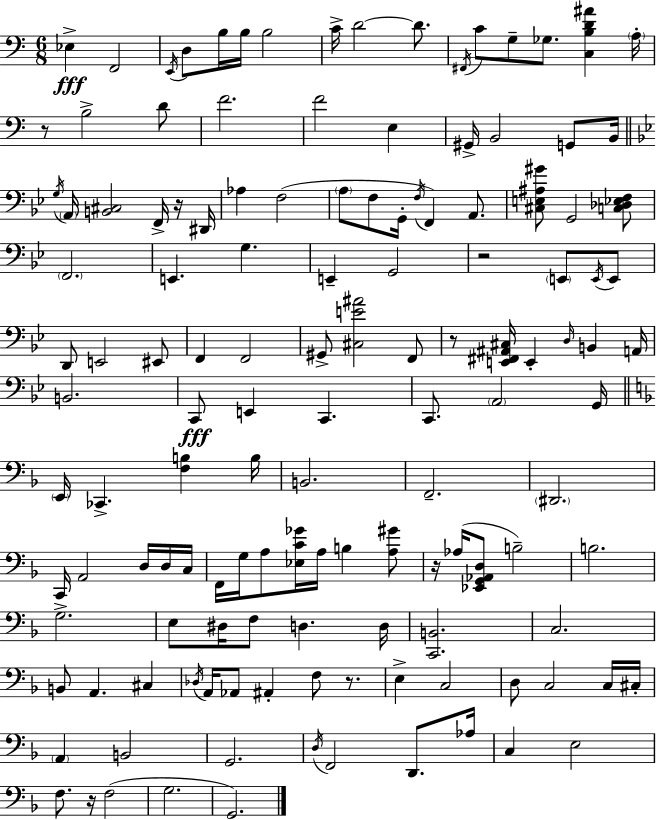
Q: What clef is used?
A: bass